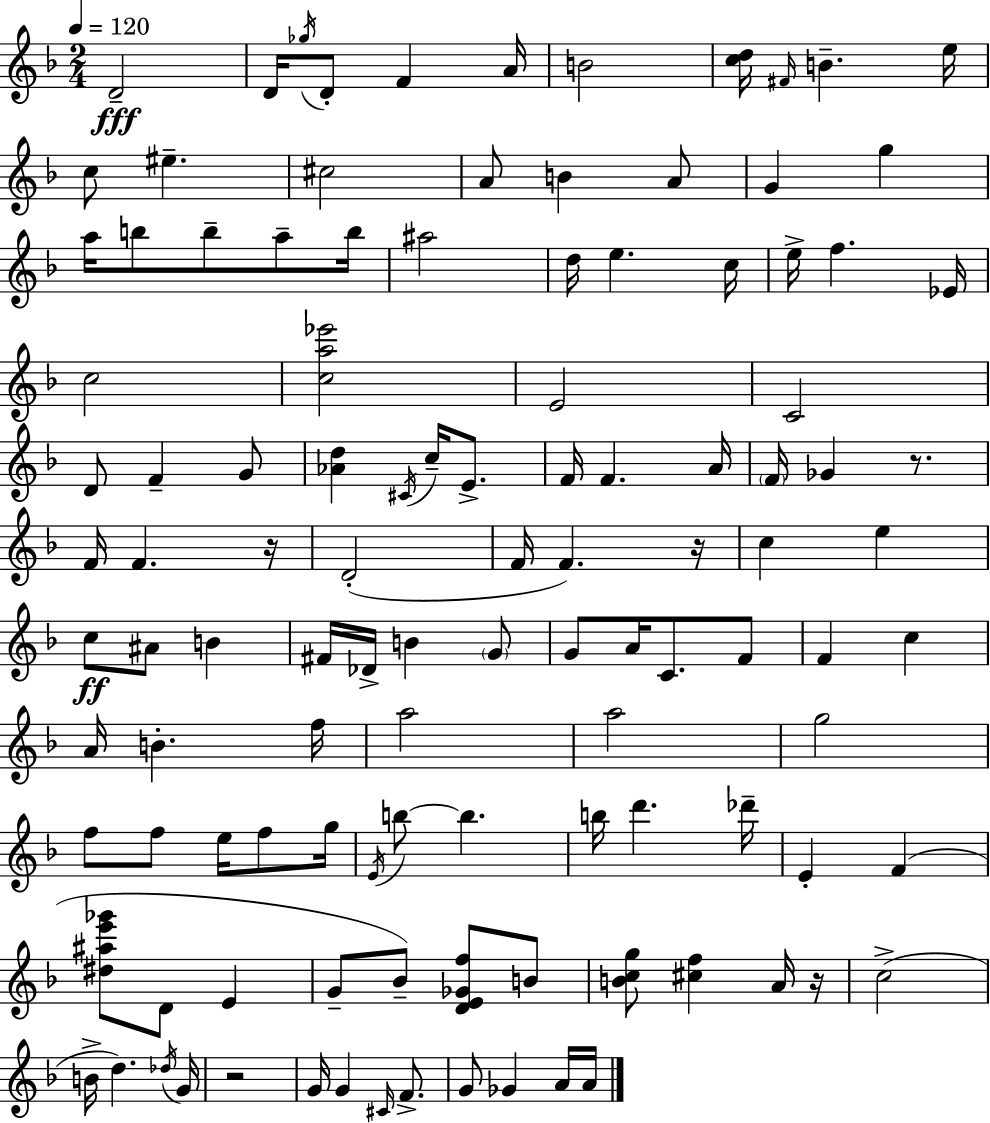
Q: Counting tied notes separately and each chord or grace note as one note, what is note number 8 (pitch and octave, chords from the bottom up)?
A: [C5,D5]